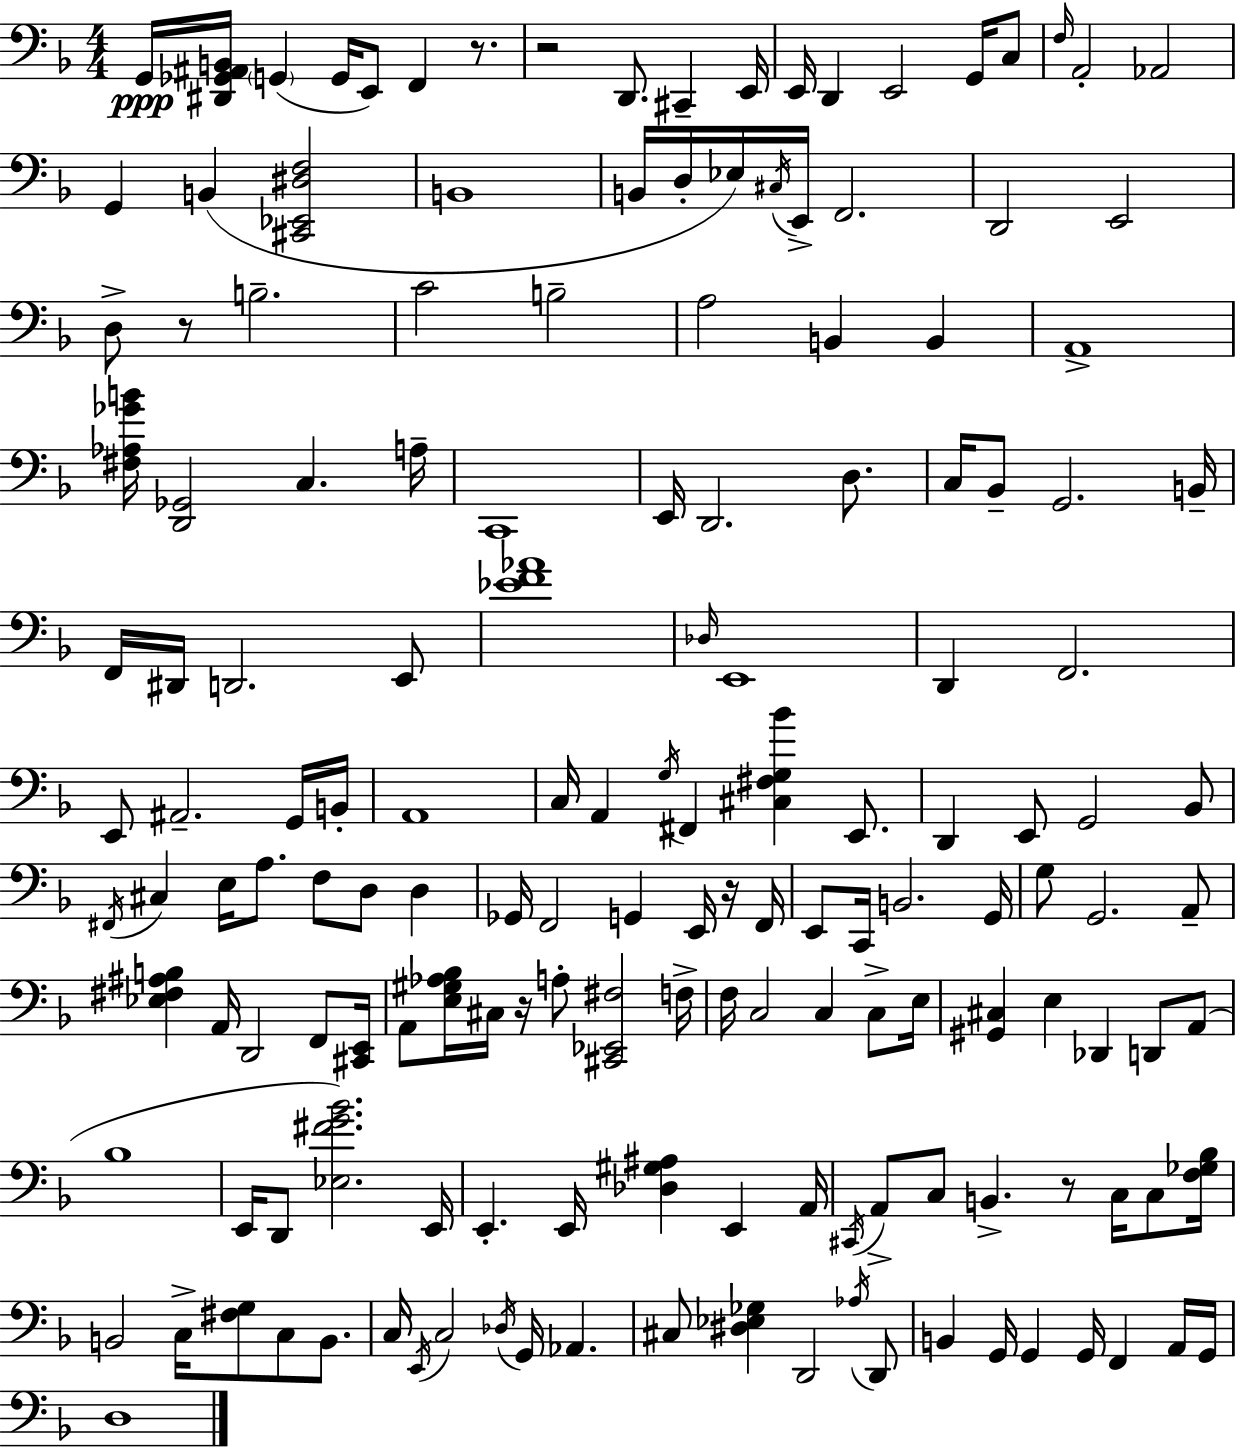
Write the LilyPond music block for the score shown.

{
  \clef bass
  \numericTimeSignature
  \time 4/4
  \key f \major
  g,16\ppp <dis, ges, ais, b,>16 \parenthesize g,4( g,16 e,8) f,4 r8. | r2 d,8. cis,4-- e,16 | e,16 d,4 e,2 g,16 c8 | \grace { f16 } a,2-. aes,2 | \break g,4 b,4( <cis, ees, dis f>2 | b,1 | b,16 d16-. ees16) \acciaccatura { cis16 } e,16-> f,2. | d,2 e,2 | \break d8-> r8 b2.-- | c'2 b2-- | a2 b,4 b,4 | a,1-> | \break <fis aes ges' b'>16 <d, ges,>2 c4. a16-- | c,1 | e,16 d,2. d8. | c16 bes,8-- g,2. b,16-- | \break f,16 dis,16 d,2. e,8 | <ees' f' aes'>1 | \grace { des16 } e,1 | d,4 f,2. | \break e,8 ais,2.-- g,16 b,16-. | a,1 | c16 a,4 \acciaccatura { g16 } fis,4 <cis fis g bes'>4 e,8. | d,4 e,8 g,2 bes,8 | \break \acciaccatura { fis,16 } cis4 e16 a8. f8 d8 d4 | ges,16 f,2 g,4 e,16 r16 f,16 | e,8 c,16 b,2. g,16 | g8 g,2. a,8-- | \break <ees fis ais b>4 a,16 d,2 f,8 <cis, e,>16 | a,8 <e gis aes bes>16 cis16 r16 a8-. <cis, ees, fis>2 f16-> | f16 c2 c4 c8-> e16 | <gis, cis>4 e4 des,4 d,8 a,8( | \break bes1 | e,16 d,8 <ees fis' g' bes'>2.) e,16 | e,4.-. e,16 <des gis ais>4 e,4 a,16 | \acciaccatura { cis,16 } a,8-> c8 b,4.-> r8 c16 c8 <f ges bes>16 | \break b,2 c16-> <fis g>8 c8 b,8. | c16 \acciaccatura { e,16 } c2 \acciaccatura { des16 } g,16 aes,4. | cis8 <dis ees ges>4 d,2 \acciaccatura { aes16 } d,8 | b,4 g,16 g,4 g,16 f,4 a,16 g,16 | \break d1 | \bar "|."
}